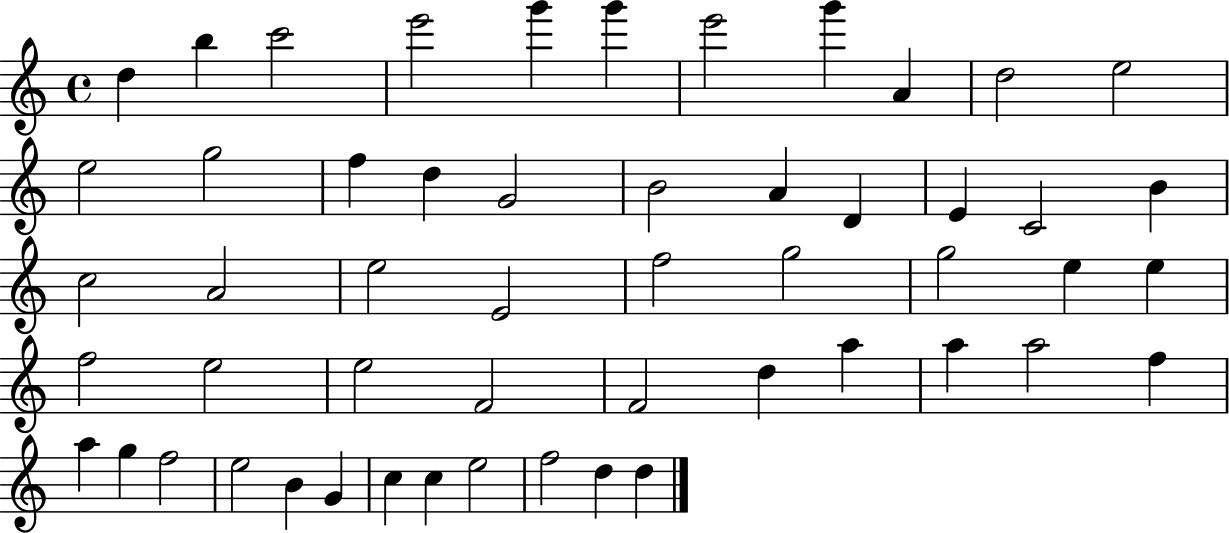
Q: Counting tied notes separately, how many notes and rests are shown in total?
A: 53